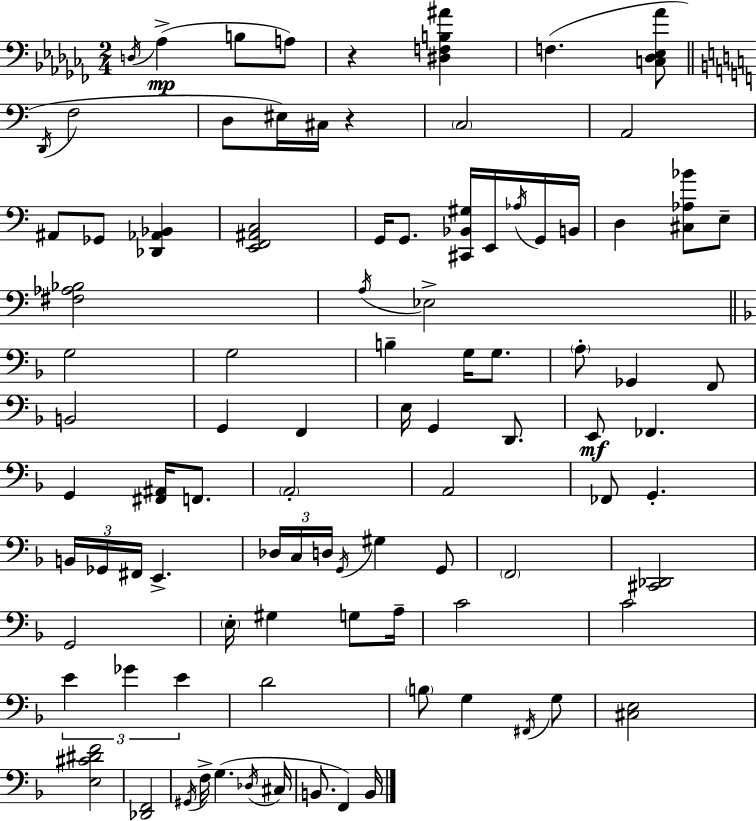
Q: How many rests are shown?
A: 2